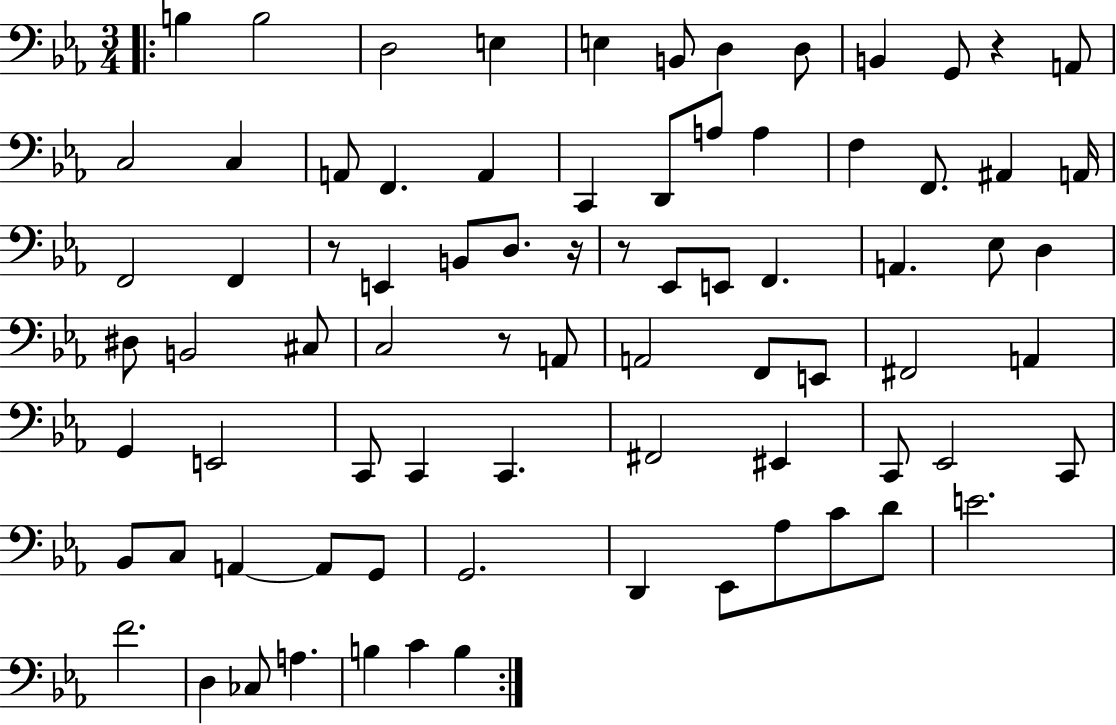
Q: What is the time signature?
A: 3/4